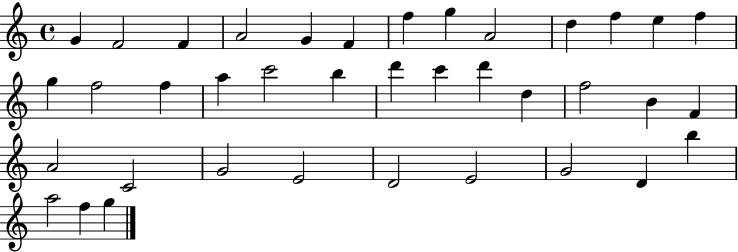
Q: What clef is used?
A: treble